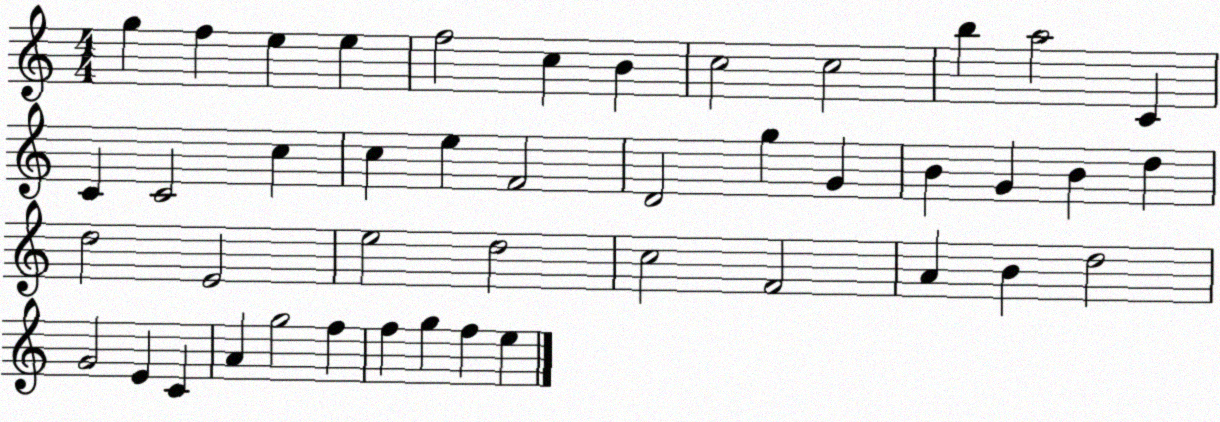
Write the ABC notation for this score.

X:1
T:
M:4/4
L:1/8
K:C
g2 f2 e2 e2 | f4 c2 B2 | c4 c4 | b2 a4 C2 |
C2 C4 c2 | c2 e2 F4 | D4 g2 G2 | B2 G2 B2 d2 |
d4 E4 | e4 d4 | c4 F4 | A2 B2 d4 |
G4 E2 C2 | A2 g4 f2 | f2 g2 f2 e2 |]